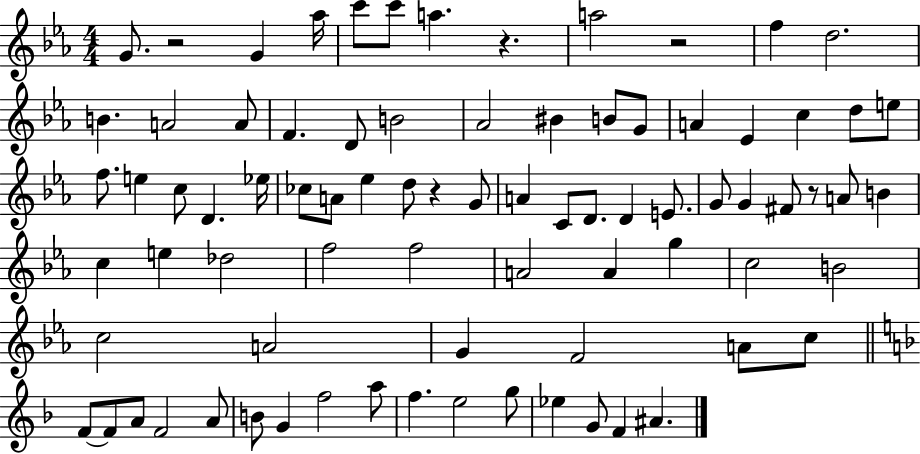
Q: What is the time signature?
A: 4/4